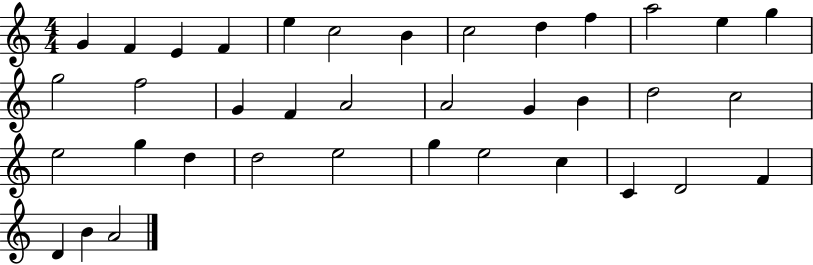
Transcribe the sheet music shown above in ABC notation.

X:1
T:
M:4/4
L:1/8
K:C
G2 F2 E2 F2 | e2 c4 B2 | c4 d2 f2 | a4 e2 g2 |
g4 f4 | G2 F2 A4 | A4 G2 B2 | d4 c4 |
e4 g2 d2 | d4 e4 | g2 e4 c2 | C2 D4 F2 |
D2 B2 A4 |]